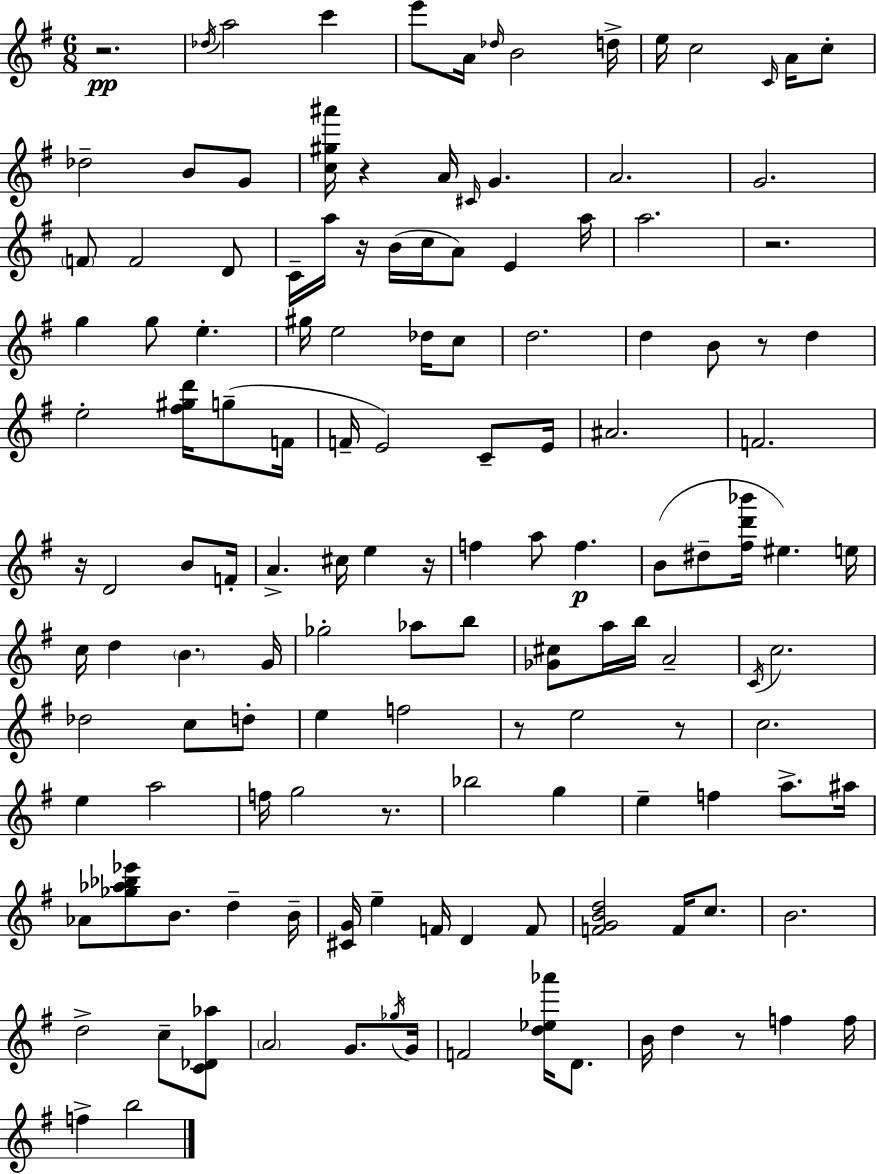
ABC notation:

X:1
T:
M:6/8
L:1/8
K:Em
!pp!z6 | {/_d/2} a4 c'2 | e' A/2 {_d/2} B4 !accent!=d/2 | e/2 c4 {C/2} A/2 .c |
!tenuto!_d4 B G | [c^g^a']/2 z2 =A/2 {^C/2} =G3 | A6 | G6 |
=F =F4 D | !tenuto!C/2 a/2 z/2 (B/2 c/2 A) E2 a/2 | a6 | z6 |
g2 g .e3 | ^g/2 e4 _d/2 c | d6 | d2 B z d2 |
.e4 [f^gd']/2 (!tenuto!=g =F/2 | !tenuto!=F/2 E4) !tenuto!C E/2 | ^A6 | =F6 |
z/2 D4 B .=F/2 | !accent!A3 ^c/2 e2 z/2 | =f2 a !p!=f3 | (B !tenuto!^d [f=d'_b']/2 ^e3) =e/2 |
c/2 d2 B3 G/2 | ._g4 _a b | [_G^c] a/2 b/2 !tenuto!A4 | {/C/2} c6 |
_d4 c .=d | e2 =f4 | z e4 z | c6 |
e2 a4 | =f/2 g4 z3/2 | _b4 g2 | !tenuto!e2 =f2 !accent!a3/2 ^a/2 |
_A [_g_a_b_e'] =B3/2 !tenuto!d2 !tenuto!=B/2 | [^CG]/2 !tenuto!e2 =F/2 D2 =F | [=FGBd]4 =F/2 c3/2 | B6 |
!accent!d4 !tenuto!c [C_D_a] | A4 G3/2 {/_g/2} =G/2 | =F4 [d_e_a']/2 D3/2 | B/2 d2 z =f2 =f/2 |
!accent!=f2 b4 |]